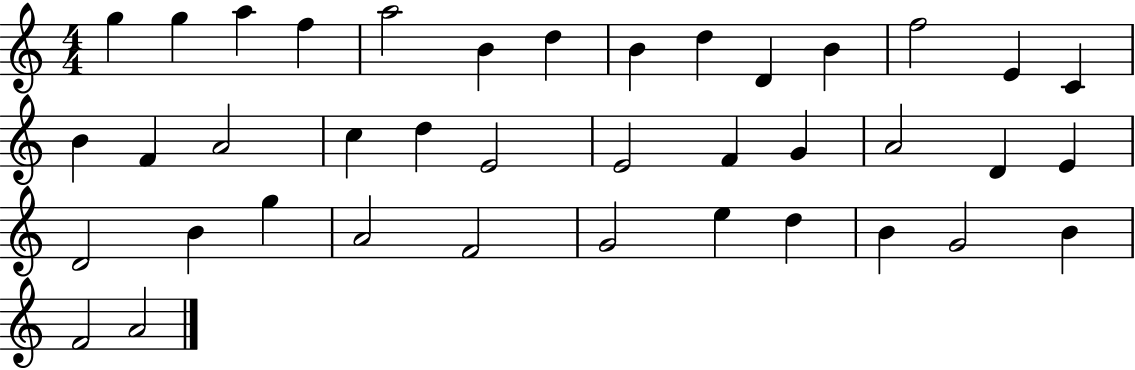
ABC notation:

X:1
T:
M:4/4
L:1/8
K:C
g2 g2 a2 f2 | a4 B2 d2 | B2 d2 D2 B2 | f4 E2 C2 |
B2 F2 A4 | c2 d2 E4 | E4 F2 G2 | A4 D2 E2 |
D4 B2 g2 | A4 F4 | G4 e2 d2 | B2 G4 B2 |
F4 A4 |]